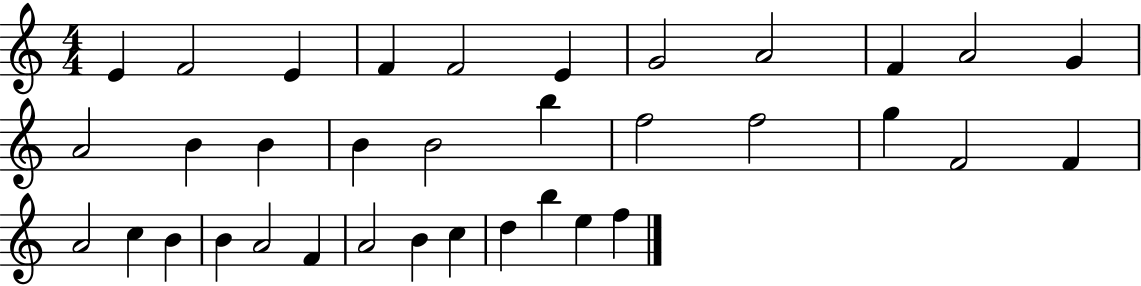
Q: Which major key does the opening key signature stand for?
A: C major